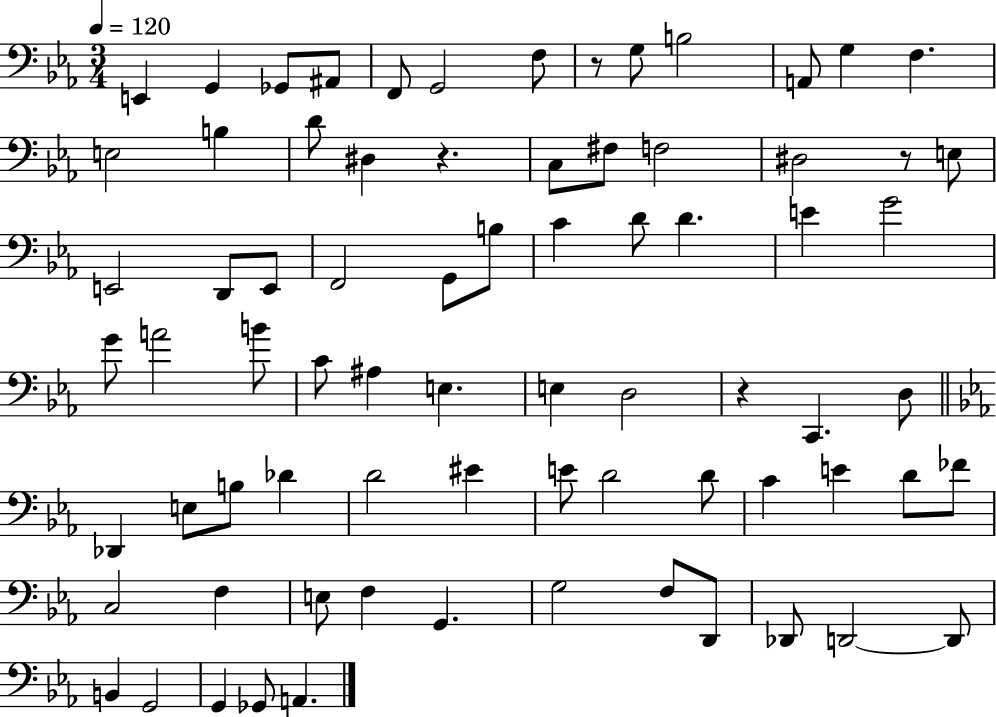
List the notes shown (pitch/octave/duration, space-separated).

E2/q G2/q Gb2/e A#2/e F2/e G2/h F3/e R/e G3/e B3/h A2/e G3/q F3/q. E3/h B3/q D4/e D#3/q R/q. C3/e F#3/e F3/h D#3/h R/e E3/e E2/h D2/e E2/e F2/h G2/e B3/e C4/q D4/e D4/q. E4/q G4/h G4/e A4/h B4/e C4/e A#3/q E3/q. E3/q D3/h R/q C2/q. D3/e Db2/q E3/e B3/e Db4/q D4/h E#4/q E4/e D4/h D4/e C4/q E4/q D4/e Fb4/e C3/h F3/q E3/e F3/q G2/q. G3/h F3/e D2/e Db2/e D2/h D2/e B2/q G2/h G2/q Gb2/e A2/q.